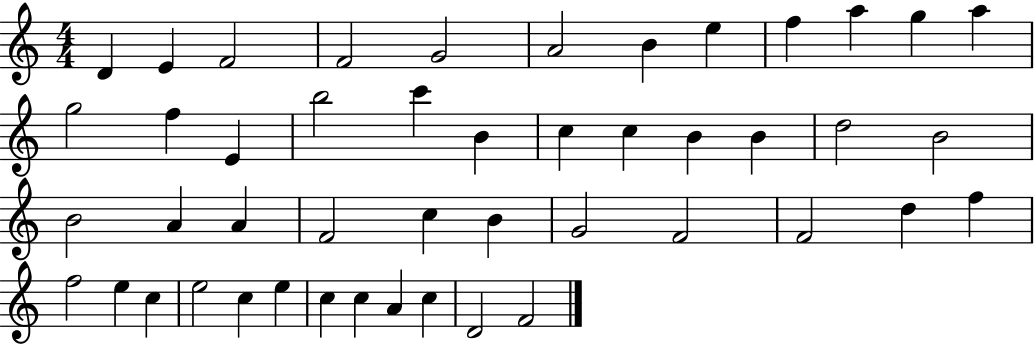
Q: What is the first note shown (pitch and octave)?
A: D4